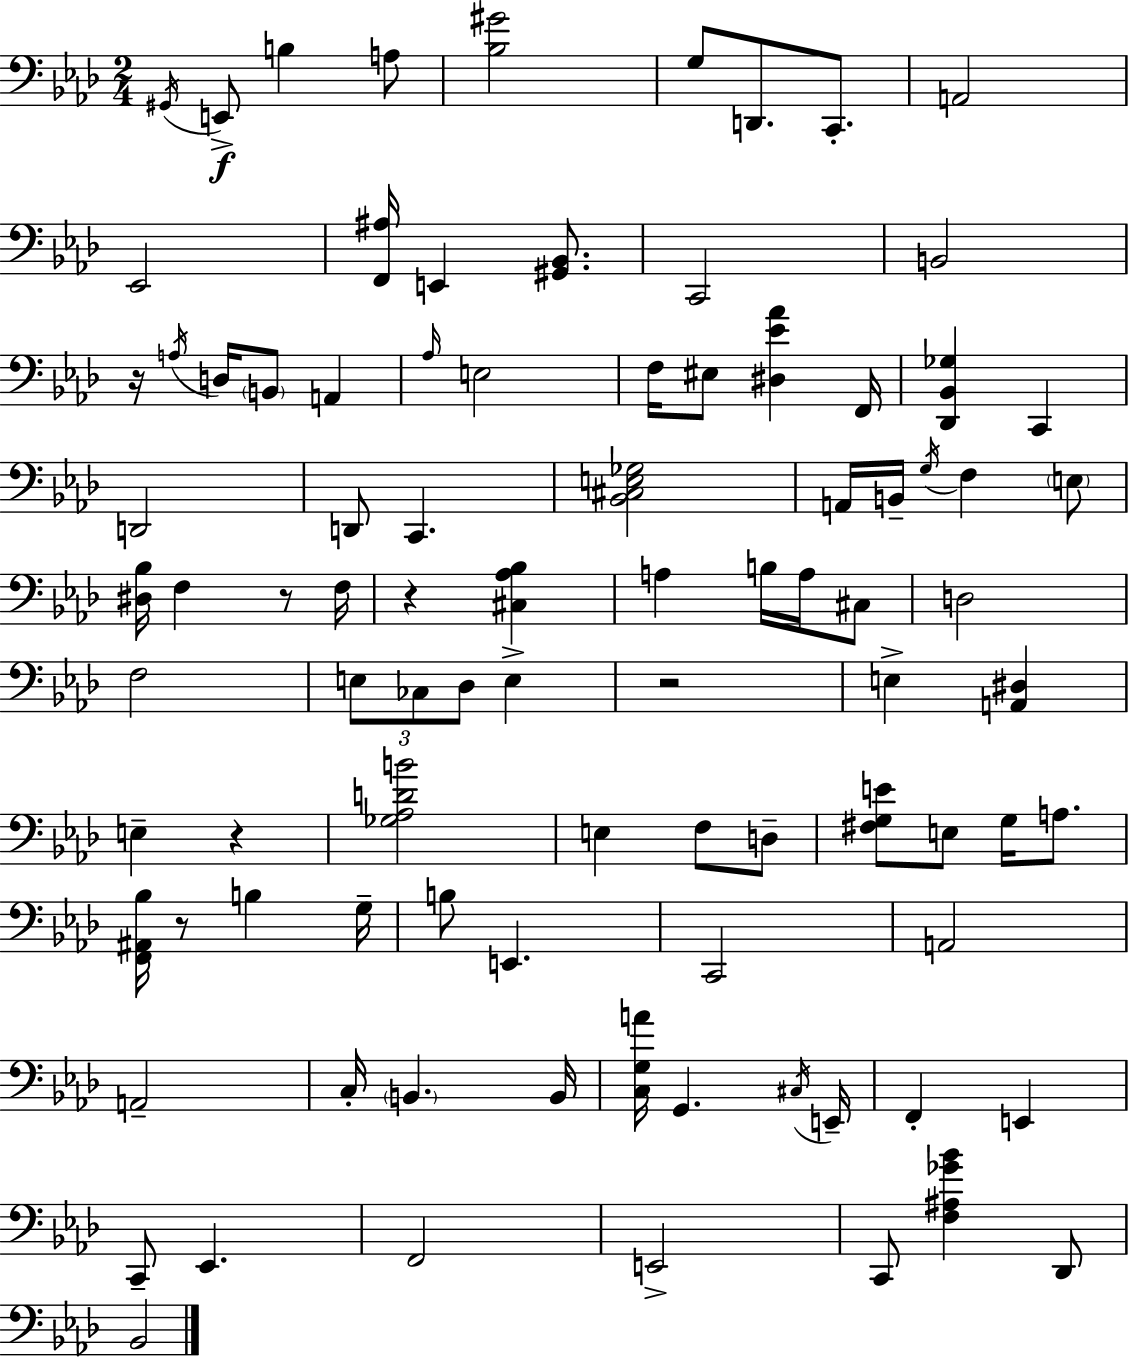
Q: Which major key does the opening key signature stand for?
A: Ab major